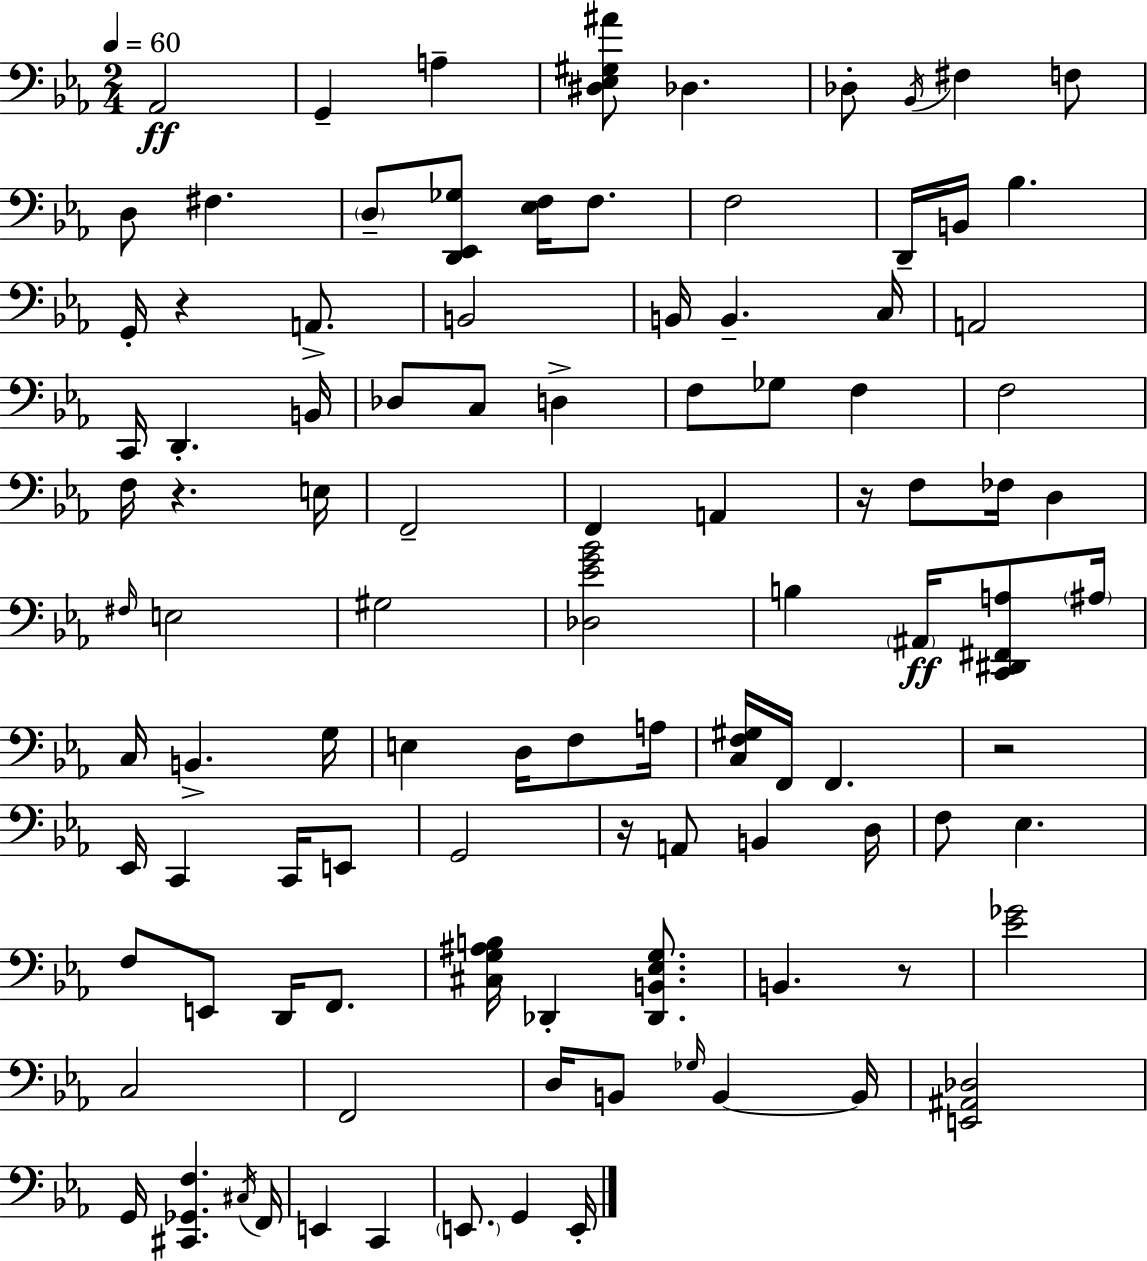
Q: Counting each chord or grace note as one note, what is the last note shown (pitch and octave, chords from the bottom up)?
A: E2